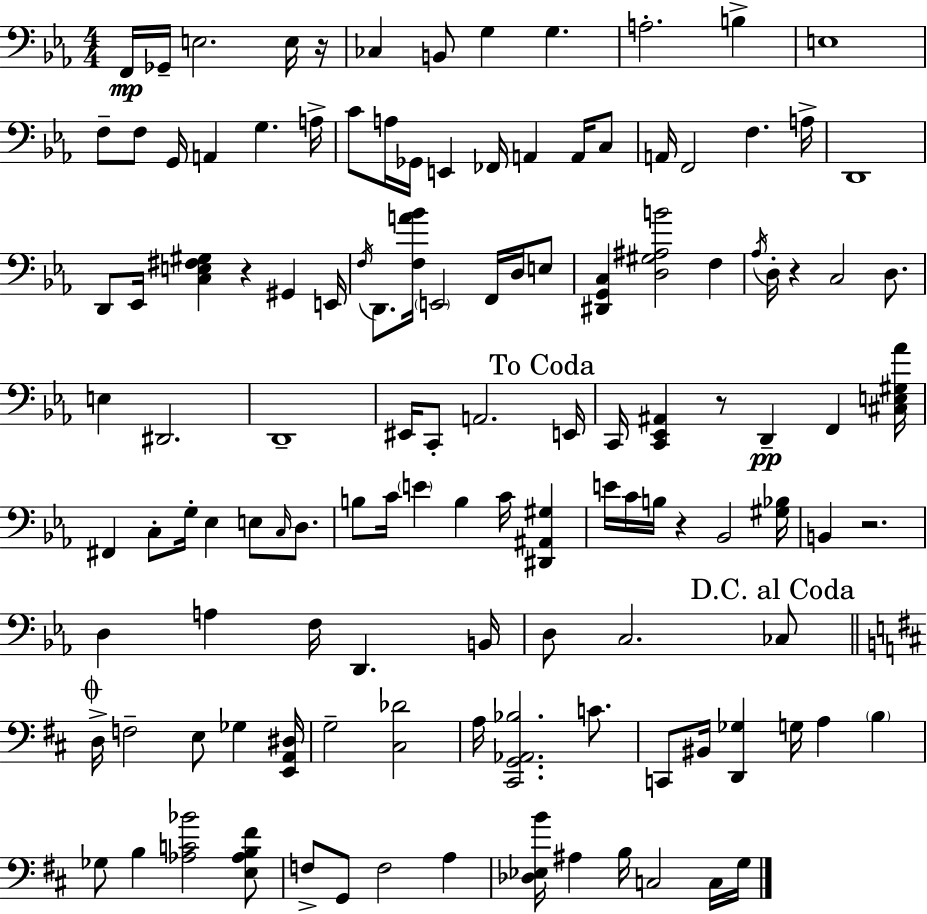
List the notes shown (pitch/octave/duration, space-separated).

F2/s Gb2/s E3/h. E3/s R/s Cb3/q B2/e G3/q G3/q. A3/h. B3/q E3/w F3/e F3/e G2/s A2/q G3/q. A3/s C4/e A3/s Gb2/s E2/q Fb2/s A2/q A2/s C3/e A2/s F2/h F3/q. A3/s D2/w D2/e Eb2/s [C3,E3,F#3,G#3]/q R/q G#2/q E2/s {F3/s} D2/e. [F3,A4,Bb4]/s E2/h F2/s D3/s E3/e [D#2,G2,C3]/q [D3,G#3,A#3,B4]/h F3/q {Ab3/s} D3/s R/q C3/h D3/e. E3/q D#2/h. D2/w E#2/s C2/e A2/h. E2/s C2/s [C2,Eb2,A#2]/q R/e D2/q F2/q [C#3,E3,G#3,Ab4]/s F#2/q C3/e G3/s Eb3/q E3/e {C3/s} D3/e. B3/e C4/s E4/q B3/q C4/s [D#2,A#2,G#3]/q E4/s C4/s B3/s R/q Bb2/h [G#3,Bb3]/s B2/q R/h. D3/q A3/q F3/s D2/q. B2/s D3/e C3/h. Cb3/e D3/s F3/h E3/e Gb3/q [E2,A2,D#3]/s G3/h [C#3,Db4]/h A3/s [C#2,G2,Ab2,Bb3]/h. C4/e. C2/e B#2/s [D2,Gb3]/q G3/s A3/q B3/q Gb3/e B3/q [Ab3,C4,Bb4]/h [E3,Ab3,B3,F#4]/e F3/e G2/e F3/h A3/q [Db3,Eb3,B4]/s A#3/q B3/s C3/h C3/s G3/s